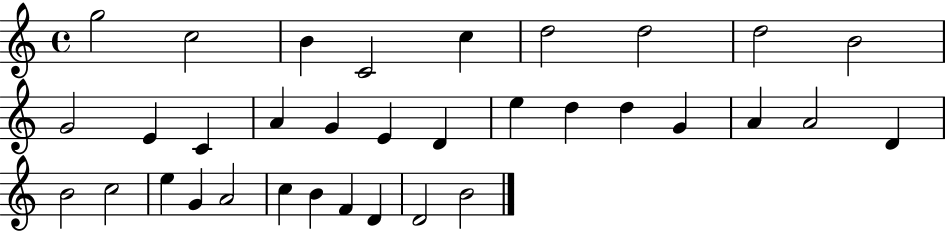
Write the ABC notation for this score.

X:1
T:
M:C
L:1/8
K:C
g4 c4 | B2 C4 c2 | d4 d4 | d4 B4 |
G4 E2 C2 | A2 G2 E2 D2 | e2 d2 d2 G2 | A2 A4 D2 |
B4 c4 | e2 G2 A4 | c2 B2 F2 D2 | D4 B4 |]